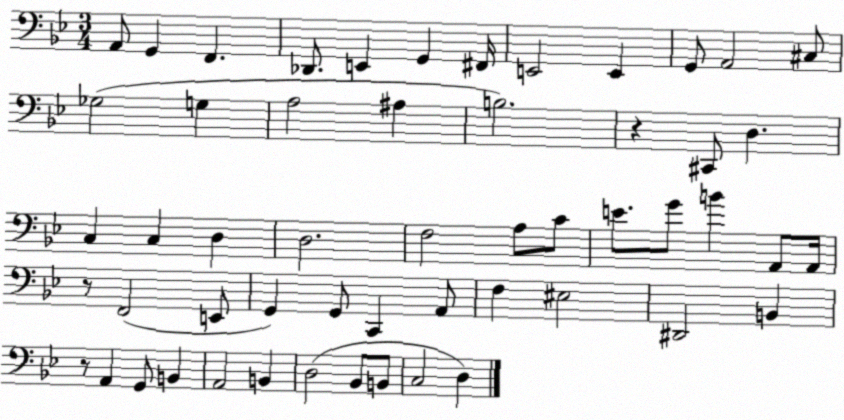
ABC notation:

X:1
T:
M:3/4
L:1/8
K:Bb clef=bass
A,, G,,2 F,,3 | _D,,3/2 =E,,2 G,,2 ^F,,/2 | =E,,4 =E,,2 | G,, A,,4 ^C, |
(_G,4 =G,2 | A,4 ^A,2 | =B,6) | z2 ^C,, D,3 |
C,2 C,2 D,2 | D,6 | F,4 A, C | =E3/2 G =B2 A,, A,,/2 |
z (F,,4 =E,, | G,,2) G,, C,,2 A,, | F,2 ^E,4 | ^D,,4 =B,,2 |
z A,,2 G,, =B,,2 | A,,4 =B,,2 | (D,4 B,, =B,, | C,4 D,2) |]